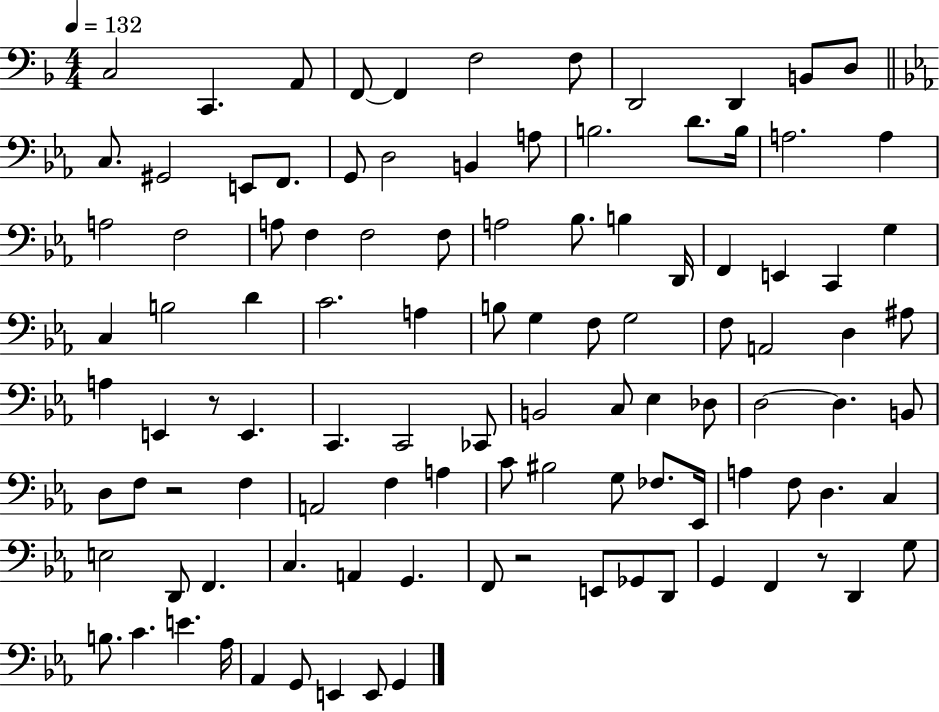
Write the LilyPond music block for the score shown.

{
  \clef bass
  \numericTimeSignature
  \time 4/4
  \key f \major
  \tempo 4 = 132
  c2 c,4. a,8 | f,8~ f,4 f2 f8 | d,2 d,4 b,8 d8 | \bar "||" \break \key ees \major c8. gis,2 e,8 f,8. | g,8 d2 b,4 a8 | b2. d'8. b16 | a2. a4 | \break a2 f2 | a8 f4 f2 f8 | a2 bes8. b4 d,16 | f,4 e,4 c,4 g4 | \break c4 b2 d'4 | c'2. a4 | b8 g4 f8 g2 | f8 a,2 d4 ais8 | \break a4 e,4 r8 e,4. | c,4. c,2 ces,8 | b,2 c8 ees4 des8 | d2~ d4. b,8 | \break d8 f8 r2 f4 | a,2 f4 a4 | c'8 bis2 g8 fes8. ees,16 | a4 f8 d4. c4 | \break e2 d,8 f,4. | c4. a,4 g,4. | f,8 r2 e,8 ges,8 d,8 | g,4 f,4 r8 d,4 g8 | \break b8. c'4. e'4. aes16 | aes,4 g,8 e,4 e,8 g,4 | \bar "|."
}